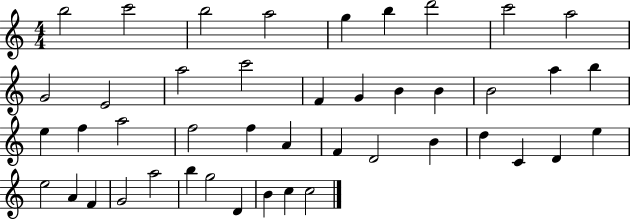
{
  \clef treble
  \numericTimeSignature
  \time 4/4
  \key c \major
  b''2 c'''2 | b''2 a''2 | g''4 b''4 d'''2 | c'''2 a''2 | \break g'2 e'2 | a''2 c'''2 | f'4 g'4 b'4 b'4 | b'2 a''4 b''4 | \break e''4 f''4 a''2 | f''2 f''4 a'4 | f'4 d'2 b'4 | d''4 c'4 d'4 e''4 | \break e''2 a'4 f'4 | g'2 a''2 | b''4 g''2 d'4 | b'4 c''4 c''2 | \break \bar "|."
}